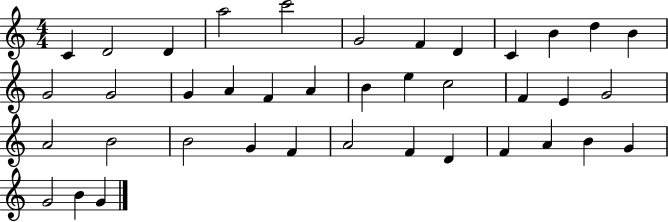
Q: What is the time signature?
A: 4/4